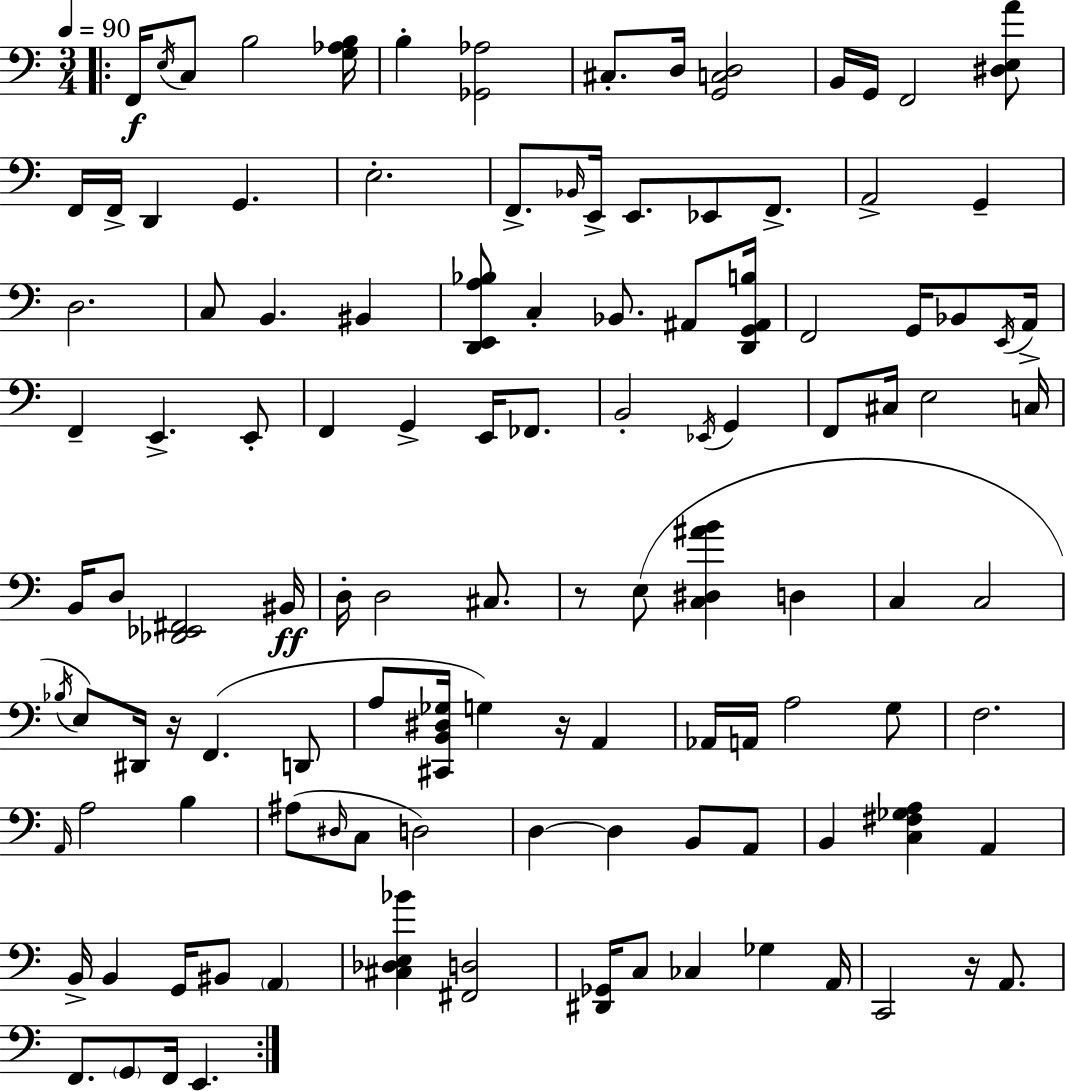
F2/s {E3/s} C3/e B3/h [G3,Ab3,B3]/s B3/q [Gb2,Ab3]/h C#3/e. D3/s [G2,C3,D3]/h B2/s G2/s F2/h [D#3,E3,A4]/e F2/s F2/s D2/q G2/q. E3/h. F2/e. {Bb2/s} E2/s E2/e. Eb2/e F2/e. A2/h G2/q D3/h. C3/e B2/q. B#2/q [D2,E2,A3,Bb3]/e C3/q Bb2/e. A#2/e [D2,G2,A#2,B3]/s F2/h G2/s Bb2/e {E2/s} A2/s F2/q E2/q. E2/e F2/q G2/q E2/s Fb2/e. B2/h {Eb2/s} G2/q F2/e C#3/s E3/h C3/s B2/s D3/e [Db2,Eb2,F#2]/h B#2/s D3/s D3/h C#3/e. R/e E3/e [C3,D#3,A#4,B4]/q D3/q C3/q C3/h {Bb3/s} E3/e D#2/s R/s F2/q. D2/e A3/e [C#2,B2,D#3,Gb3]/s G3/q R/s A2/q Ab2/s A2/s A3/h G3/e F3/h. {A2/s} A3/h B3/q A#3/e {D#3/s} C3/e D3/h D3/q D3/q B2/e A2/e B2/q [C3,F#3,Gb3,A3]/q A2/q B2/s B2/q G2/s B#2/e A2/q [C#3,Db3,E3,Bb4]/q [F#2,D3]/h [D#2,Gb2]/s C3/e Cb3/q Gb3/q A2/s C2/h R/s A2/e. F2/e. G2/e F2/s E2/q.